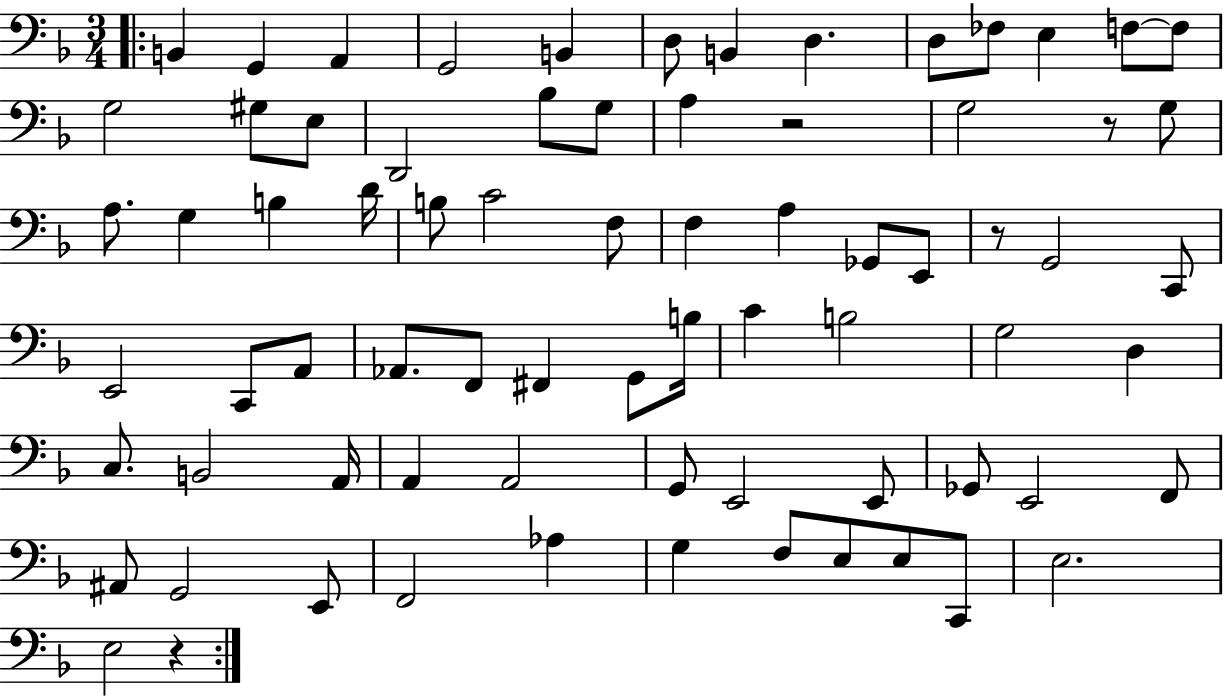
{
  \clef bass
  \numericTimeSignature
  \time 3/4
  \key f \major
  \repeat volta 2 { \bar ".|:" b,4 g,4 a,4 | g,2 b,4 | d8 b,4 d4. | d8 fes8 e4 f8~ f8 | \break g2 gis8 e8 | d,2 bes8 g8 | a4 r2 | g2 r8 g8 | \break a8. g4 b4 d'16 | b8 c'2 f8 | f4 a4 ges,8 e,8 | r8 g,2 c,8 | \break e,2 c,8 a,8 | aes,8. f,8 fis,4 g,8 b16 | c'4 b2 | g2 d4 | \break c8. b,2 a,16 | a,4 a,2 | g,8 e,2 e,8 | ges,8 e,2 f,8 | \break ais,8 g,2 e,8 | f,2 aes4 | g4 f8 e8 e8 c,8 | e2. | \break e2 r4 | }
}